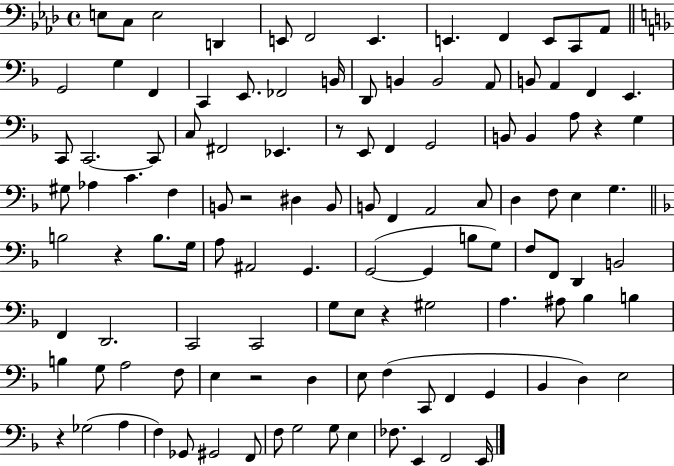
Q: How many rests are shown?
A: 7